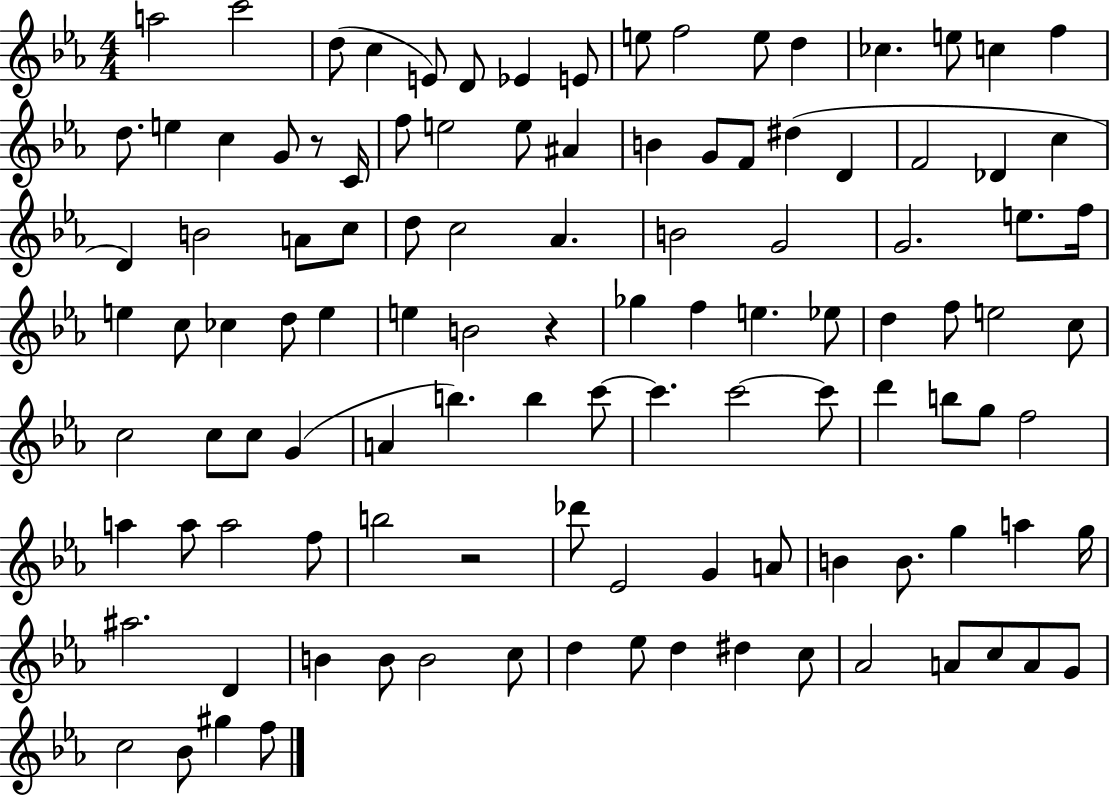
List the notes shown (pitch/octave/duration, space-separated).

A5/h C6/h D5/e C5/q E4/e D4/e Eb4/q E4/e E5/e F5/h E5/e D5/q Cb5/q. E5/e C5/q F5/q D5/e. E5/q C5/q G4/e R/e C4/s F5/e E5/h E5/e A#4/q B4/q G4/e F4/e D#5/q D4/q F4/h Db4/q C5/q D4/q B4/h A4/e C5/e D5/e C5/h Ab4/q. B4/h G4/h G4/h. E5/e. F5/s E5/q C5/e Cb5/q D5/e E5/q E5/q B4/h R/q Gb5/q F5/q E5/q. Eb5/e D5/q F5/e E5/h C5/e C5/h C5/e C5/e G4/q A4/q B5/q. B5/q C6/e C6/q. C6/h C6/e D6/q B5/e G5/e F5/h A5/q A5/e A5/h F5/e B5/h R/h Db6/e Eb4/h G4/q A4/e B4/q B4/e. G5/q A5/q G5/s A#5/h. D4/q B4/q B4/e B4/h C5/e D5/q Eb5/e D5/q D#5/q C5/e Ab4/h A4/e C5/e A4/e G4/e C5/h Bb4/e G#5/q F5/e